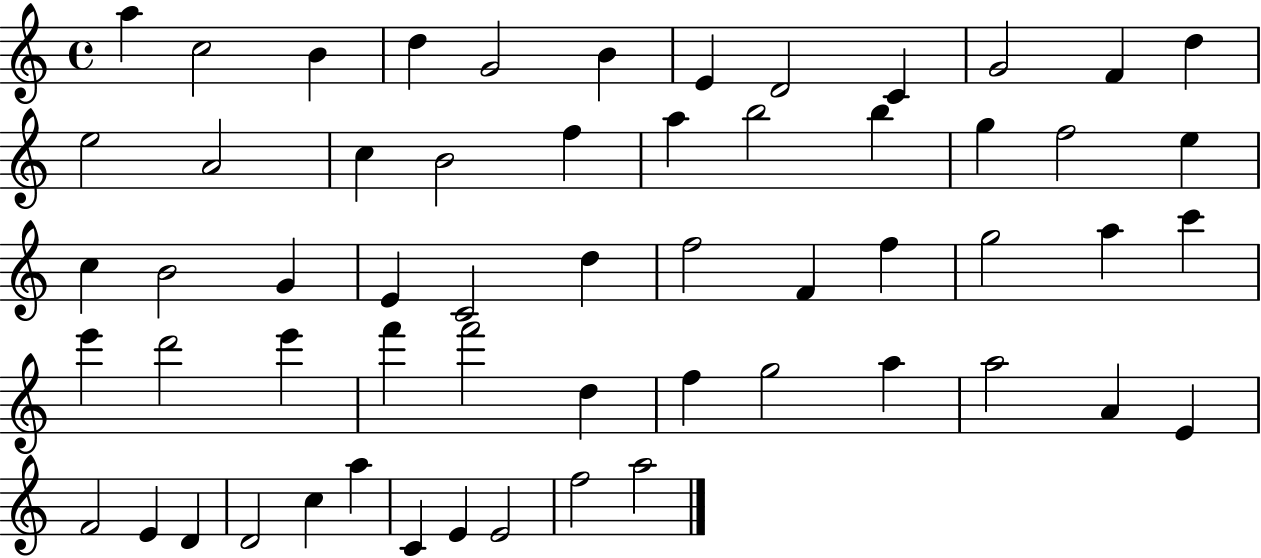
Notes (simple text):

A5/q C5/h B4/q D5/q G4/h B4/q E4/q D4/h C4/q G4/h F4/q D5/q E5/h A4/h C5/q B4/h F5/q A5/q B5/h B5/q G5/q F5/h E5/q C5/q B4/h G4/q E4/q C4/h D5/q F5/h F4/q F5/q G5/h A5/q C6/q E6/q D6/h E6/q F6/q F6/h D5/q F5/q G5/h A5/q A5/h A4/q E4/q F4/h E4/q D4/q D4/h C5/q A5/q C4/q E4/q E4/h F5/h A5/h